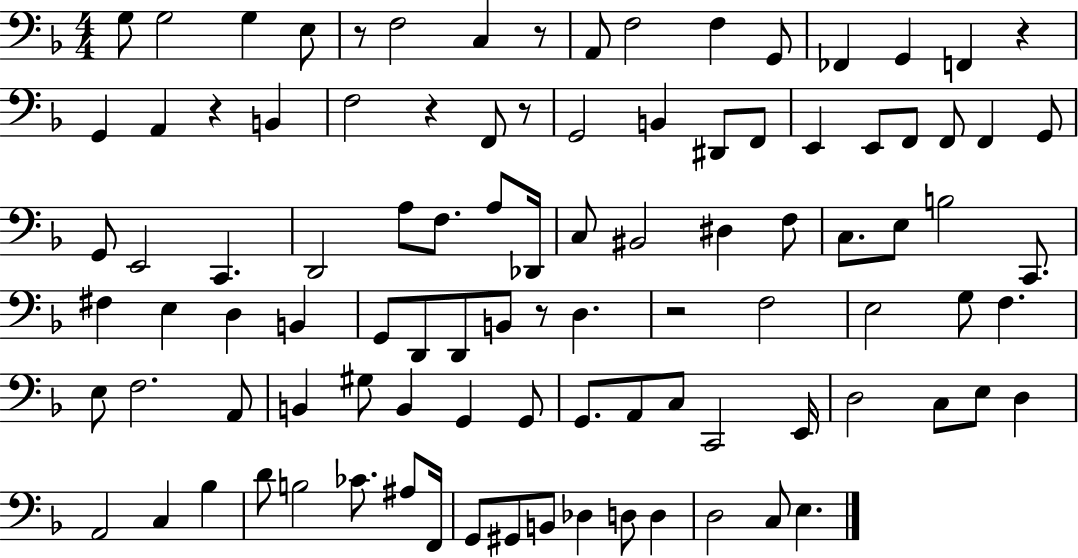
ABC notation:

X:1
T:
M:4/4
L:1/8
K:F clef=bass
G, G,4 G,2 E, | z F,4 C,2 z | A,, F,4 F,2 G,, | _F,,2 G,,2 =F,,2 z2 |
G,,2 A,,2 z2 =B,,2 | F,4 z2 F,, z | G,,4 =B,,2 ^D,, F,, | E,,2 E,, F,, F,, F,,2 G,, |
G,, E,,4 C,,3 | D,,4 A, F,3/2 A, _D,,/2 | C, ^B,,4 ^D,2 F, | C,3/2 E, =B,4 C,,3/2 |
^F,2 E,2 D,2 =B,,2 | G,, D,, D,, =B,, z D,3 | z4 F,4 | E,4 G, F,3 |
E, F,6 A,, | =B,,2 ^G, =B,,2 =G,,2 =G,, | G,,3/2 A,, C, C,,4 E,,/2 | D,4 C, E, D,2 |
A,,4 C,2 B,2 | D =B,4 _C3/2 ^A, F,,/2 | G,, ^G,, =B,, _D,2 =D, =D,2 | D,4 C, E,3 |]